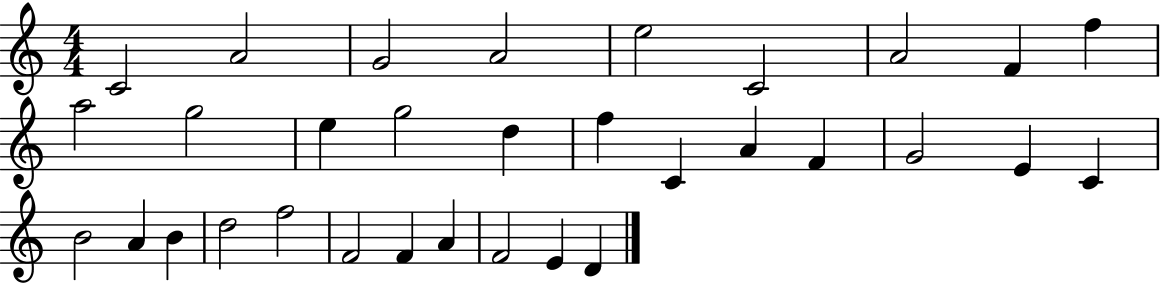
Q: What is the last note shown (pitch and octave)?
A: D4